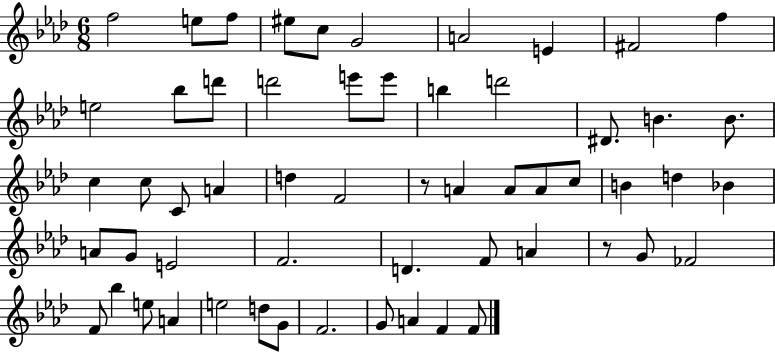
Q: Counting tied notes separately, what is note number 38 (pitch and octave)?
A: F4